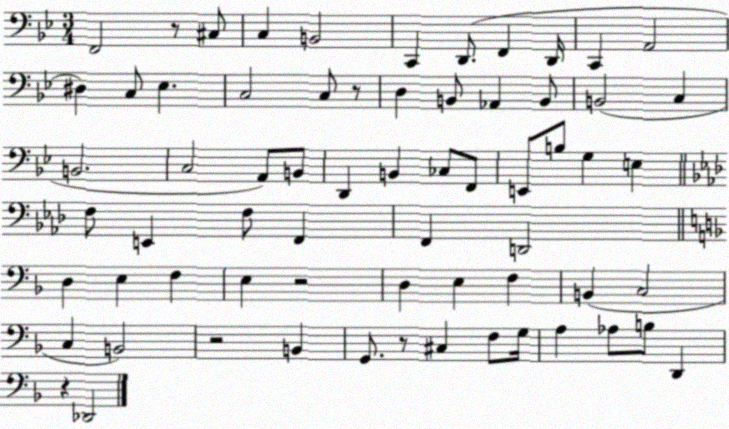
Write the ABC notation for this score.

X:1
T:
M:3/4
L:1/8
K:Bb clef=bass
F,,4 z ^C, | C,2 =B,,4 | C,,2 (D,,3/2 F,,2 D,,/2 | C,,2 A,,4 |
^D,2) C, E,3 | C,4 C, z | D,2 =B,, _A,,2 =B,, | (=B,,4 C,2 |
=B,,6 | C,4 A,,) =B,, | D,,2 =B,,2 _C, F,, | =E,, =B, G,2 =E,2 ||
K:Ab clef=bass
F, =E,,2 F, F,,2 | F,,2 =D,,4 ||
K:F clef=bass
D,2 E,2 F,2 | E,2 z4 | D,2 E,2 F,2 | (=B,,2 C,4 |
C,2 =B,,4) | z4 =B,,2 | G,,3/2 z ^C,2 F, G,/2 | A,2 _A, =B, D,,2 |
z2 _D,,4 |]